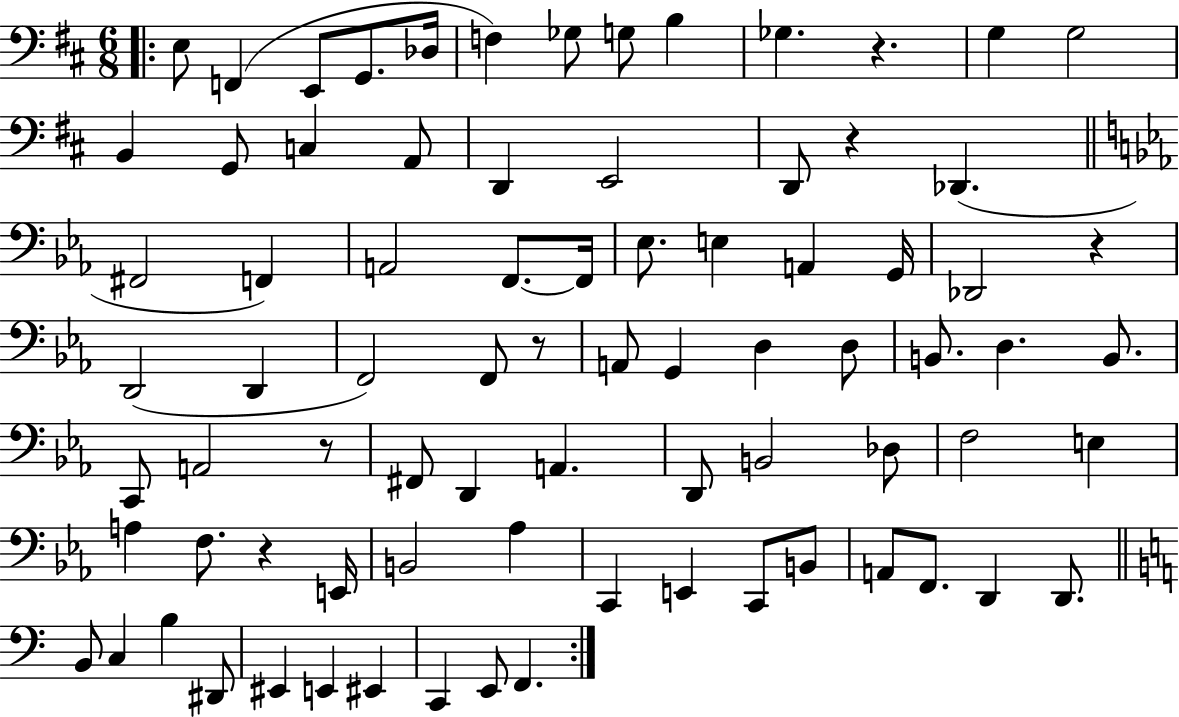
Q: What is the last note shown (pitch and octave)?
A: F2